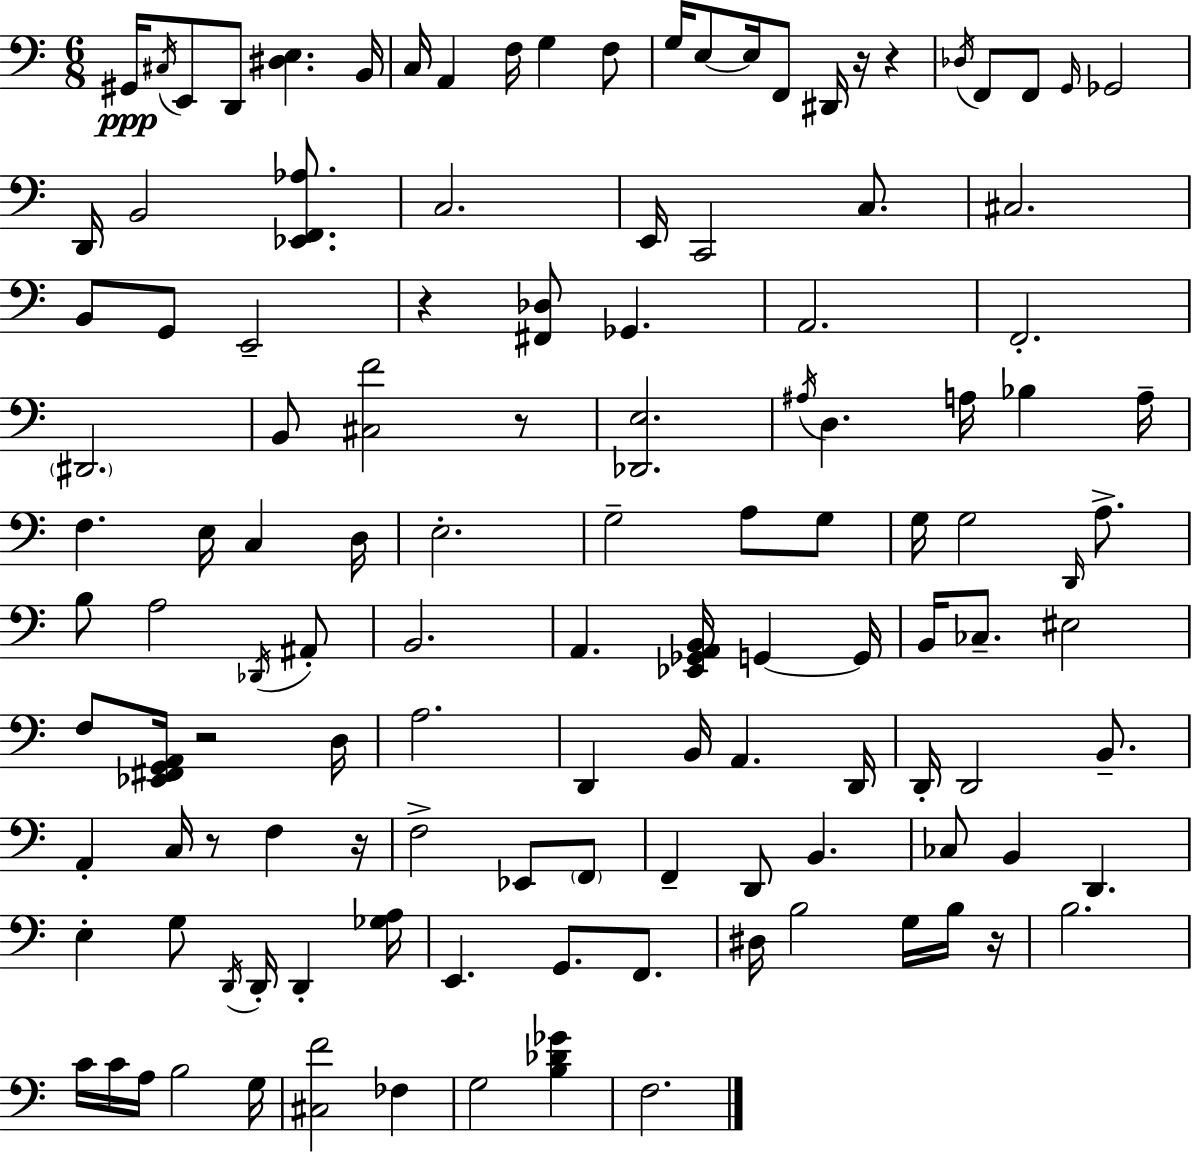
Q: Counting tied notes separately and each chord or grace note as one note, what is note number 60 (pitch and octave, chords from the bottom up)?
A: Db2